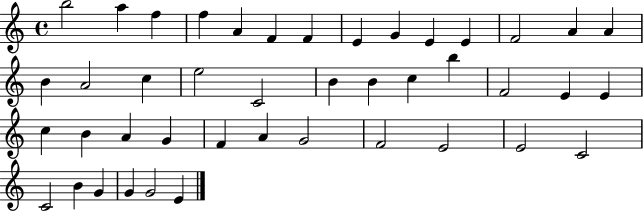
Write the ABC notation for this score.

X:1
T:
M:C
L:1/8
K:C
b4 a2 f2 | f2 A2 F2 F2 | E2 G2 E2 E2 | F4 A2 A2 |
B2 A4 c2 | e4 C4 | B2 B2 c2 b2 | F4 E2 E2 |
c2 B2 A2 G2 | F2 A2 G4 | F4 E4 | E4 C4 |
C4 B2 G2 | G2 G4 E2 |]